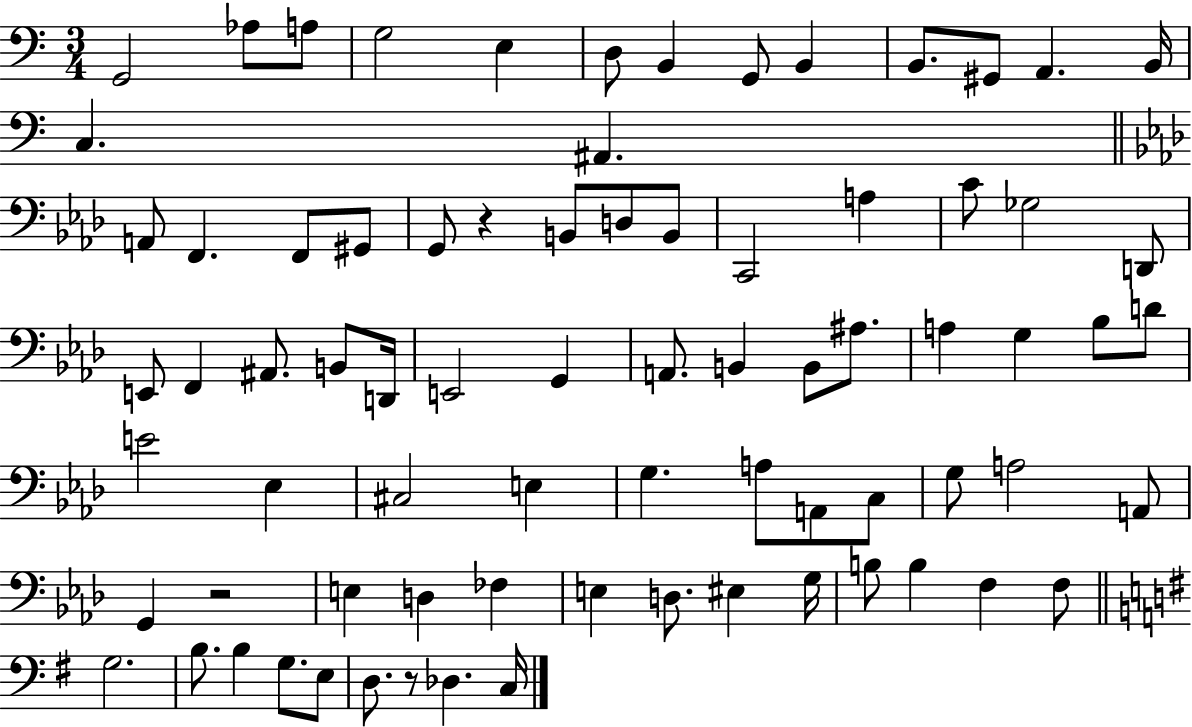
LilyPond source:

{
  \clef bass
  \numericTimeSignature
  \time 3/4
  \key c \major
  g,2 aes8 a8 | g2 e4 | d8 b,4 g,8 b,4 | b,8. gis,8 a,4. b,16 | \break c4. ais,4. | \bar "||" \break \key aes \major a,8 f,4. f,8 gis,8 | g,8 r4 b,8 d8 b,8 | c,2 a4 | c'8 ges2 d,8 | \break e,8 f,4 ais,8. b,8 d,16 | e,2 g,4 | a,8. b,4 b,8 ais8. | a4 g4 bes8 d'8 | \break e'2 ees4 | cis2 e4 | g4. a8 a,8 c8 | g8 a2 a,8 | \break g,4 r2 | e4 d4 fes4 | e4 d8. eis4 g16 | b8 b4 f4 f8 | \break \bar "||" \break \key g \major g2. | b8. b4 g8. e8 | d8. r8 des4. c16 | \bar "|."
}